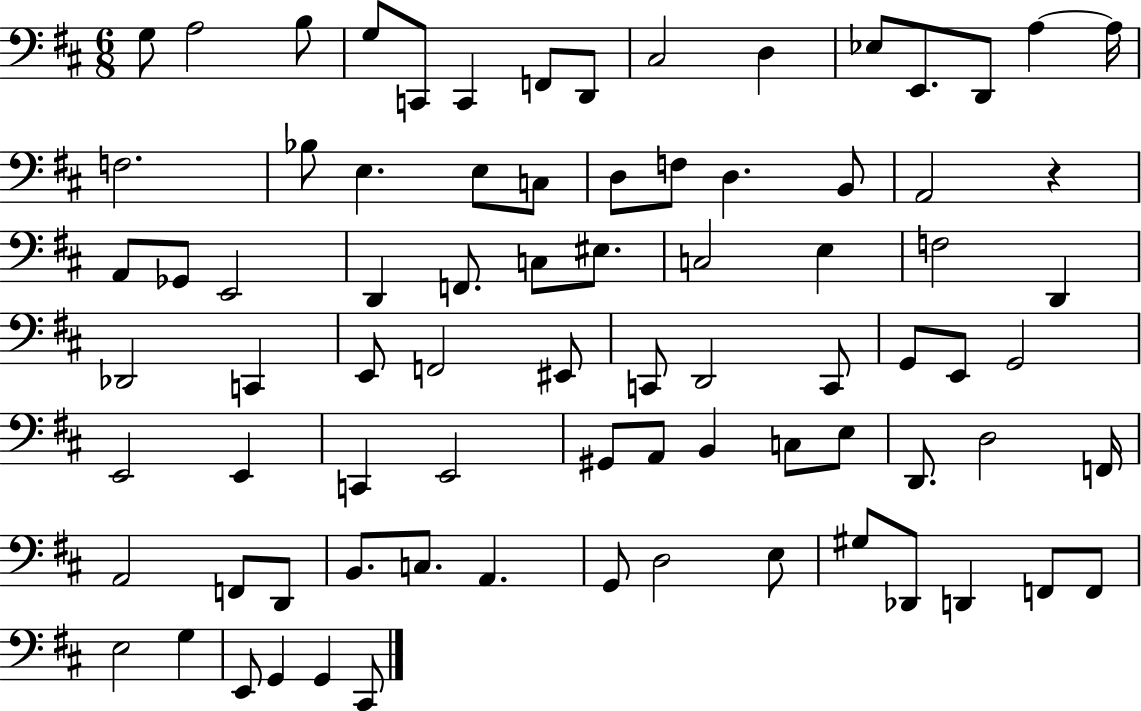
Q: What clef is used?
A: bass